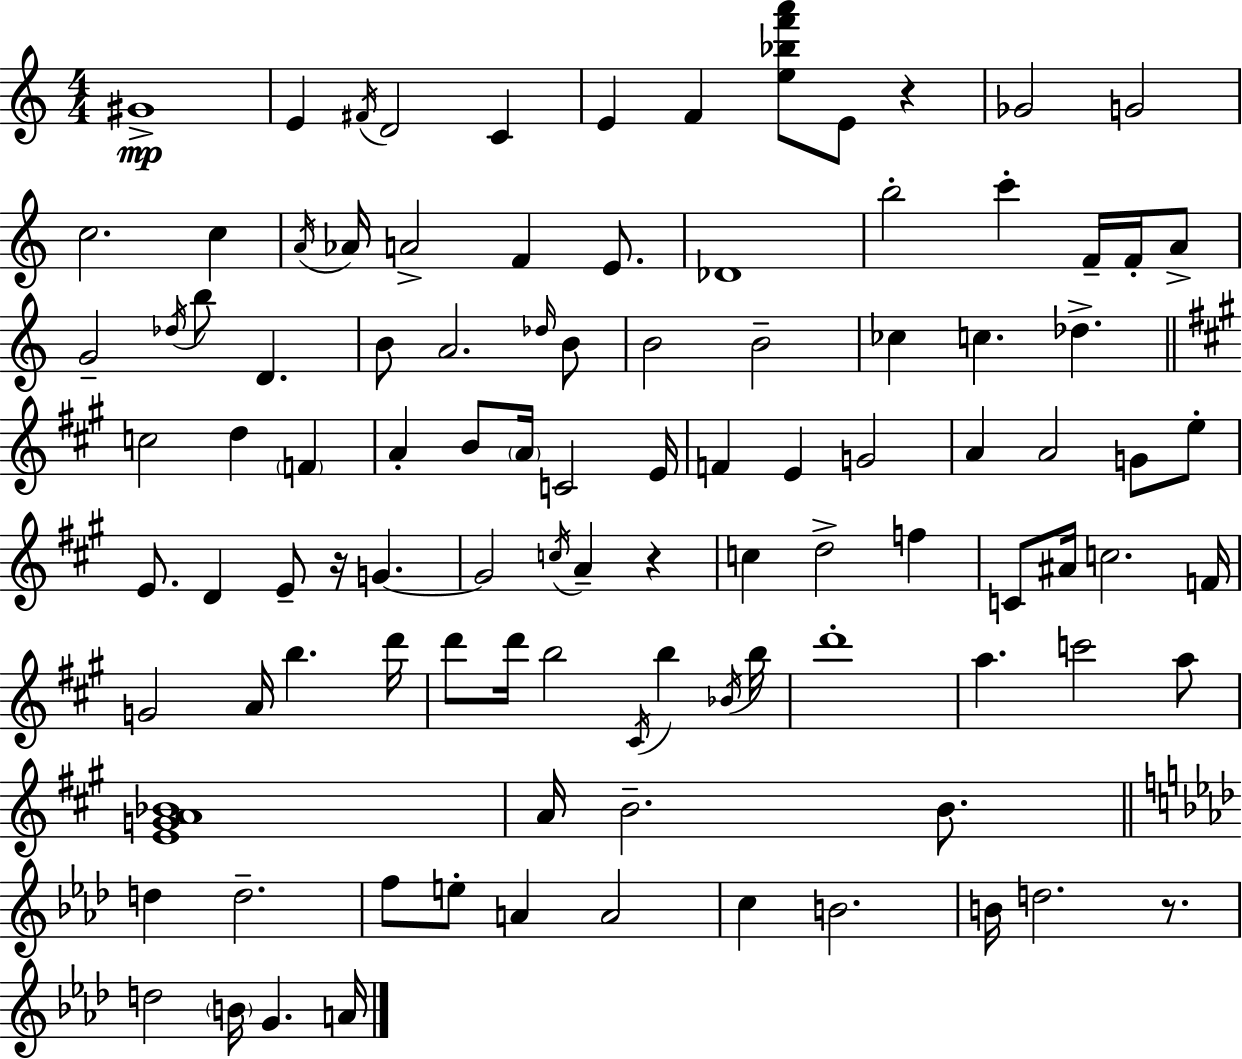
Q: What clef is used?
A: treble